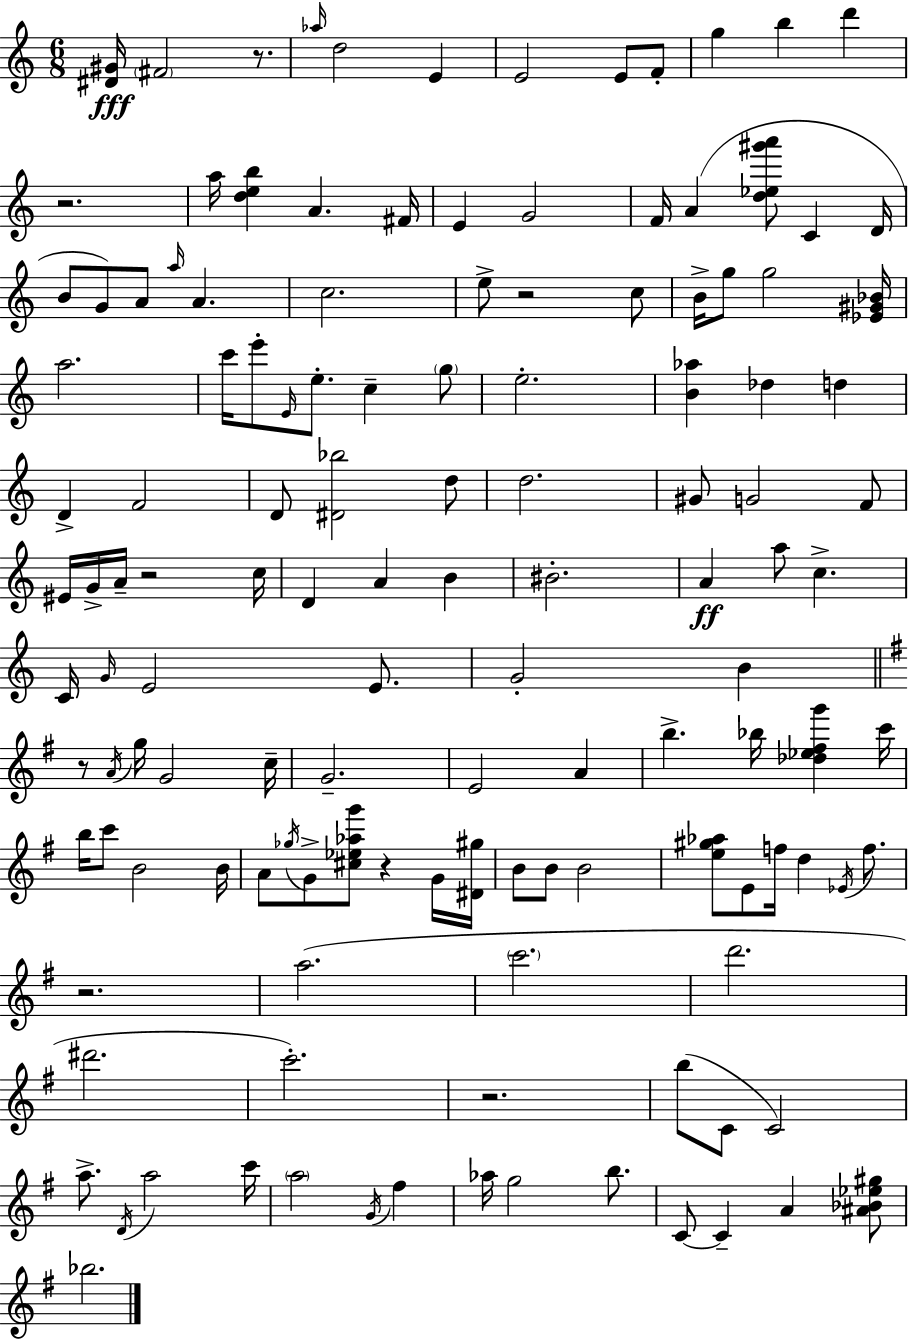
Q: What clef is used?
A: treble